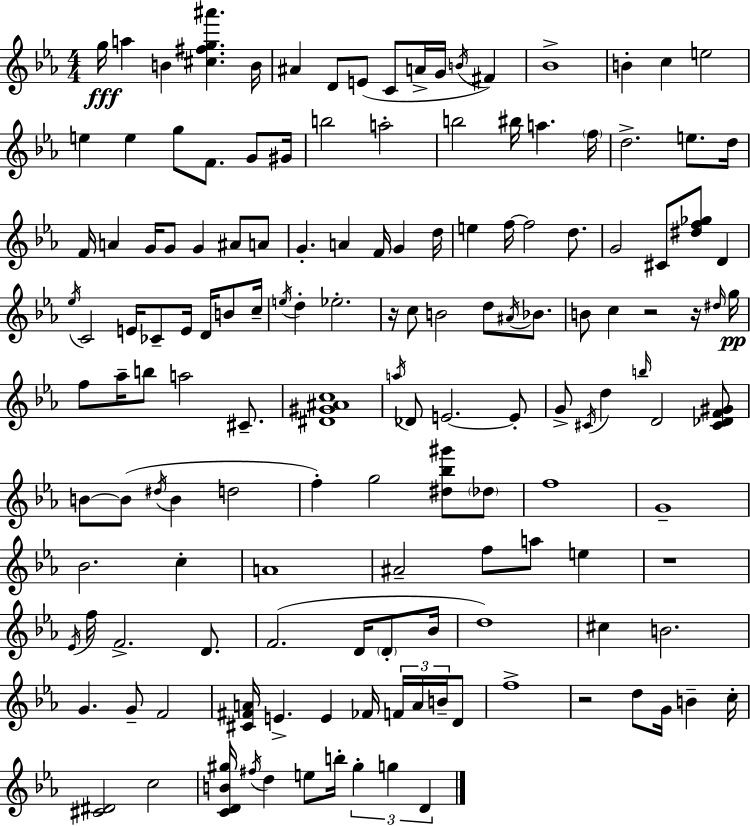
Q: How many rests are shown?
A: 5